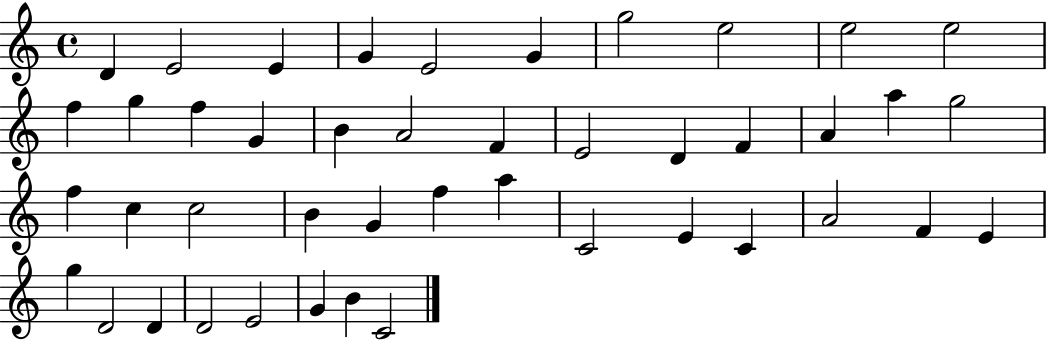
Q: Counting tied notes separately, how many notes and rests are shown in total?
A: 44